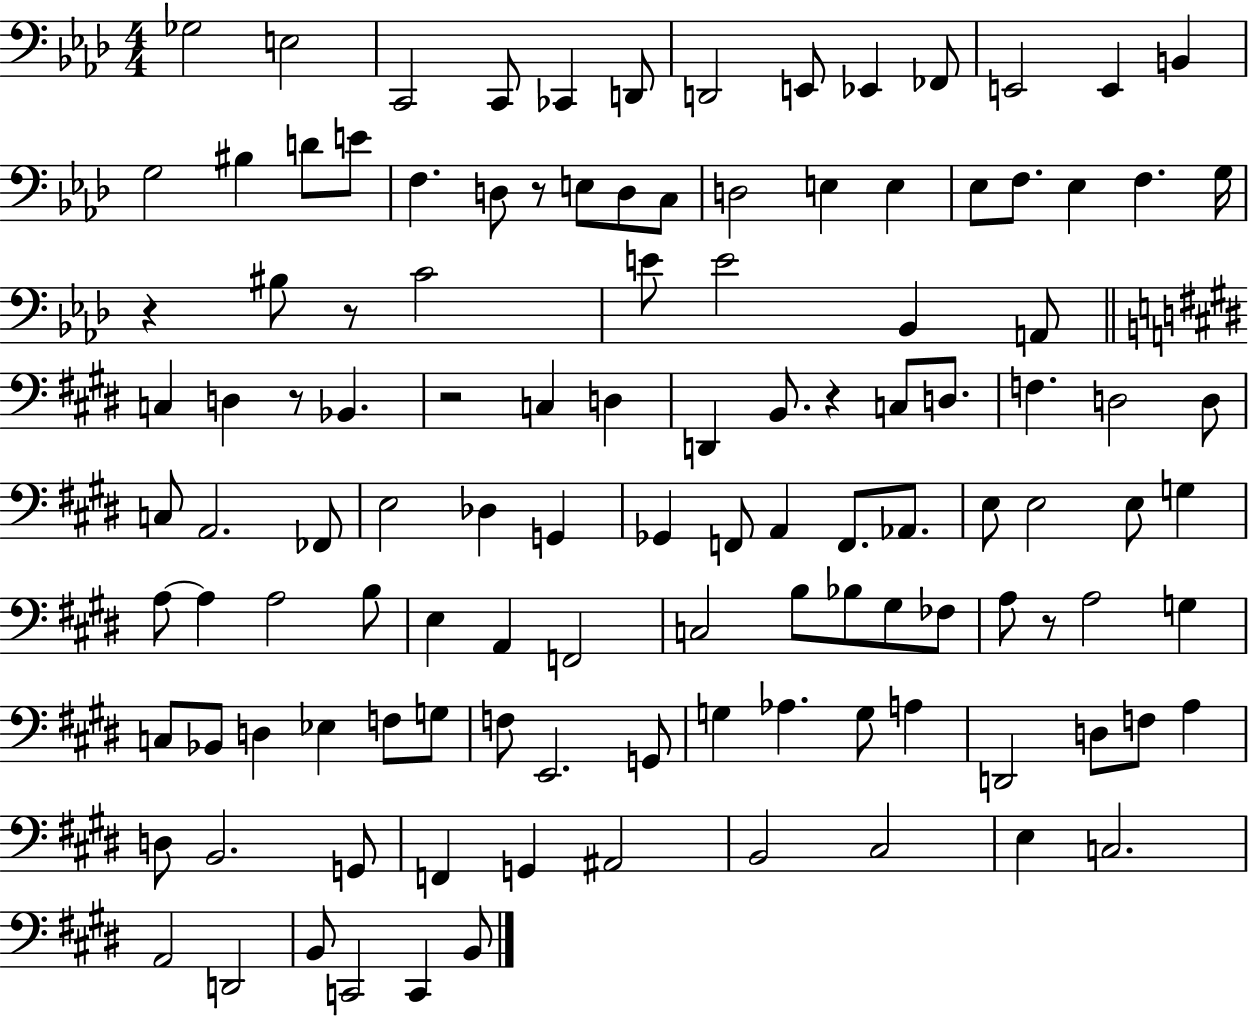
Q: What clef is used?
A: bass